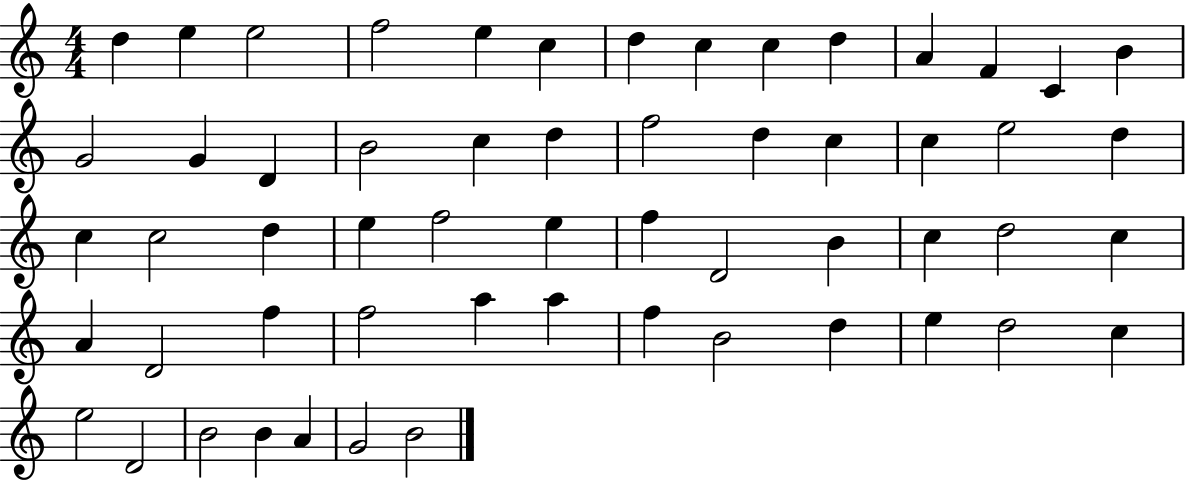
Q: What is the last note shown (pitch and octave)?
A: B4